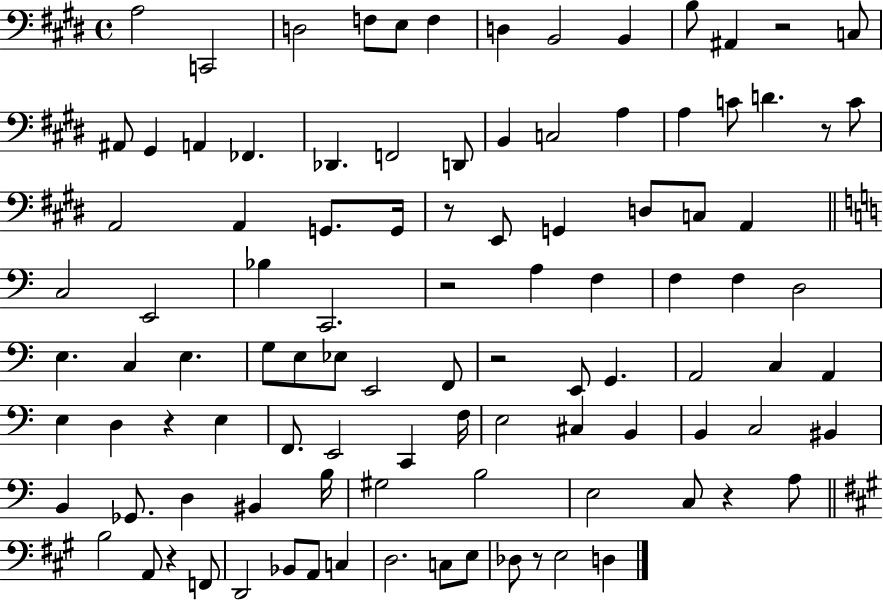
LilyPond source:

{
  \clef bass
  \time 4/4
  \defaultTimeSignature
  \key e \major
  a2 c,2 | d2 f8 e8 f4 | d4 b,2 b,4 | b8 ais,4 r2 c8 | \break ais,8 gis,4 a,4 fes,4. | des,4. f,2 d,8 | b,4 c2 a4 | a4 c'8 d'4. r8 c'8 | \break a,2 a,4 g,8. g,16 | r8 e,8 g,4 d8 c8 a,4 | \bar "||" \break \key a \minor c2 e,2 | bes4 c,2. | r2 a4 f4 | f4 f4 d2 | \break e4. c4 e4. | g8 e8 ees8 e,2 f,8 | r2 e,8 g,4. | a,2 c4 a,4 | \break e4 d4 r4 e4 | f,8. e,2 c,4 f16 | e2 cis4 b,4 | b,4 c2 bis,4 | \break b,4 ges,8. d4 bis,4 b16 | gis2 b2 | e2 c8 r4 a8 | \bar "||" \break \key a \major b2 a,8 r4 f,8 | d,2 bes,8 a,8 c4 | d2. c8 e8 | des8 r8 e2 d4 | \break \bar "|."
}